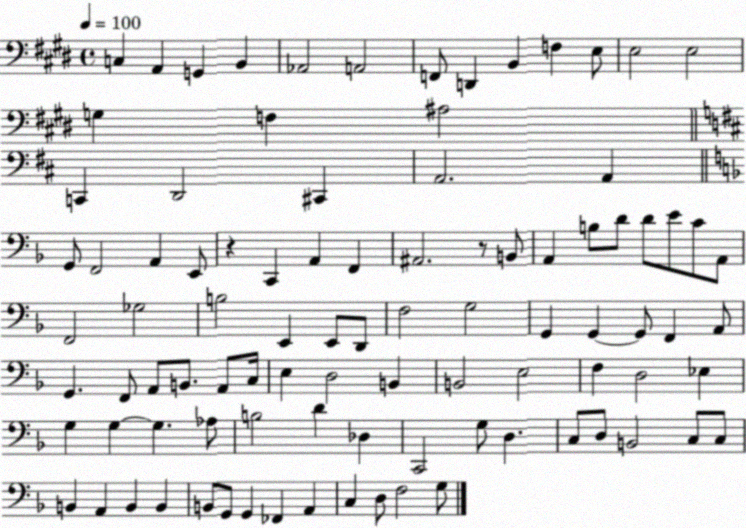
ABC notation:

X:1
T:
M:C
L:1/8
Q:1/4=100
K:E clef=bass
=C,2 A,,2 =G,,2 B,,2 | _A,,4 =A,,4 | =F,, =D,,2 B,,2 =F,2 E, | E,4 E,4 |
=G,2 =F,2 ^A,4 ||
K:D clef=bass
=C,,2 D,,4 ^C,,2 | A,,6 A,,2 ||
K:F clef=bass
G,, F,,4 A,,2 E,, | z2 C,,2 A,,2 F,,2 | ^A,,6 z =B,, | A,,2 =B, D D E C A,, |
F,,4 _G,4 | =B,4 E,,2 E,, D,, | F,4 G,4 | G,,2 G,,2- G,, F,,2 A,, |
G,,3 F,, A,, =B,,3/2 A,, C,/2 | E,2 D,4 =B,,2 | =B,,4 E,4 | F,2 D,4 _E,2 |
G,2 G,2- G,3 _A, | =B,4 D2 _D,2 | C,,4 G, D,3 | C, D, =B,,4 C, C, |
=B,,2 A,,2 =B,,2 =B,,2 | =B,, G,, G,,2 _F,,2 A,,2 | C,2 D, F,4 G, |]